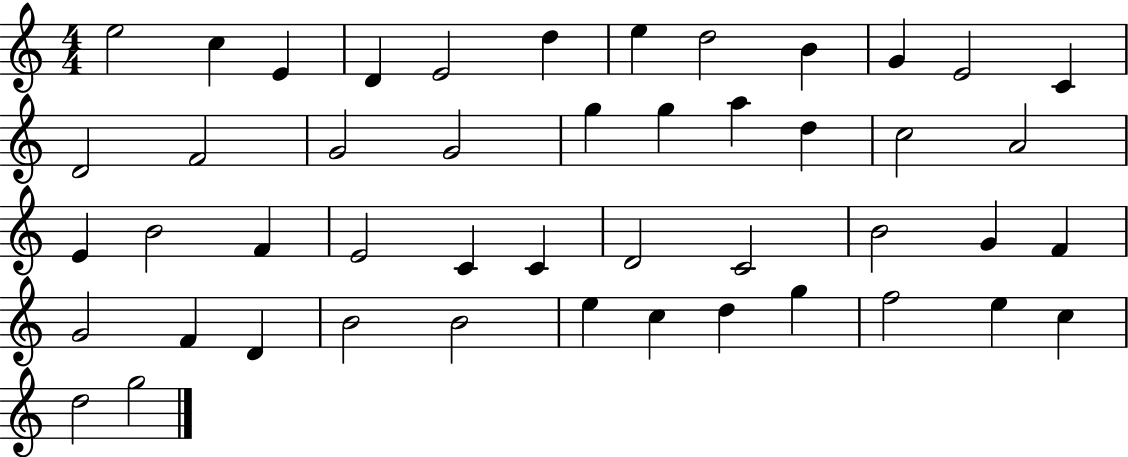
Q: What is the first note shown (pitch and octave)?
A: E5